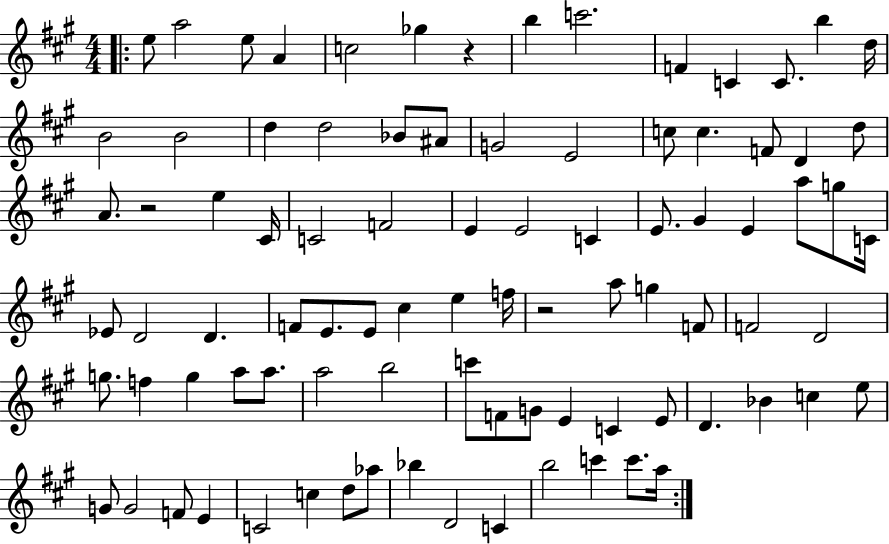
E5/e A5/h E5/e A4/q C5/h Gb5/q R/q B5/q C6/h. F4/q C4/q C4/e. B5/q D5/s B4/h B4/h D5/q D5/h Bb4/e A#4/e G4/h E4/h C5/e C5/q. F4/e D4/q D5/e A4/e. R/h E5/q C#4/s C4/h F4/h E4/q E4/h C4/q E4/e. G#4/q E4/q A5/e G5/e C4/s Eb4/e D4/h D4/q. F4/e E4/e. E4/e C#5/q E5/q F5/s R/h A5/e G5/q F4/e F4/h D4/h G5/e. F5/q G5/q A5/e A5/e. A5/h B5/h C6/e F4/e G4/e E4/q C4/q E4/e D4/q. Bb4/q C5/q E5/e G4/e G4/h F4/e E4/q C4/h C5/q D5/e Ab5/e Bb5/q D4/h C4/q B5/h C6/q C6/e. A5/s